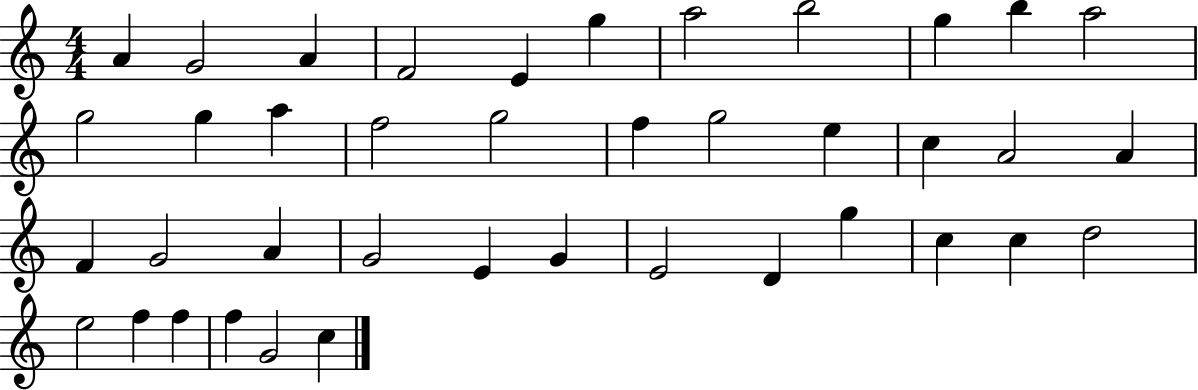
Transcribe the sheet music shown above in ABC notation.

X:1
T:
M:4/4
L:1/8
K:C
A2 G4 A2 | F4 E2 g2 | a4 b4 | g2 b2 a4 |
g4 g2 a2 | f4 g4 | f2 g4 e2 | c2 A4 A2 |
F2 G4 A2 | G4 E2 G2 | E4 D2 g2 | c2 c2 d4 |
e4 f2 f2 | f2 G4 c2 |]